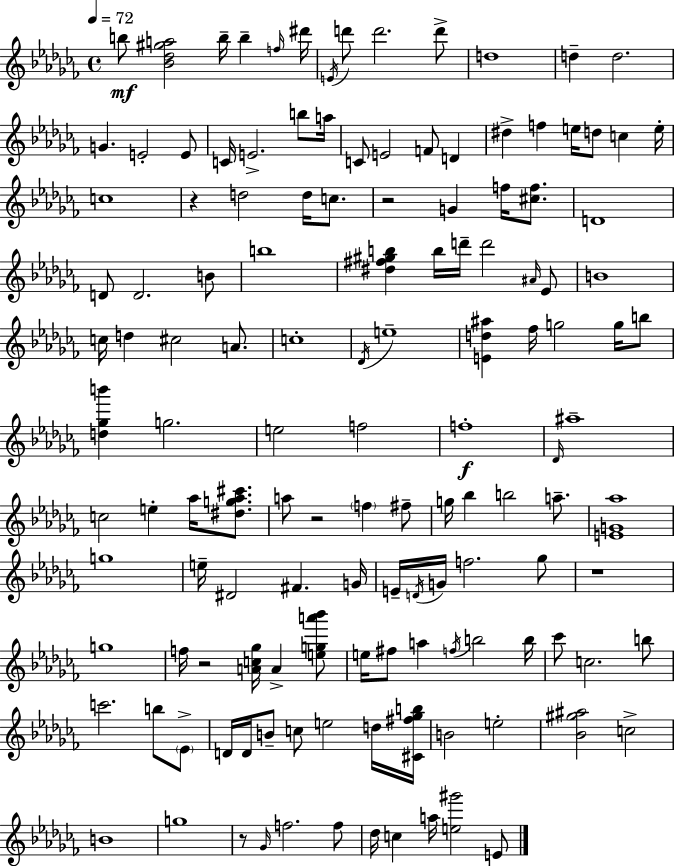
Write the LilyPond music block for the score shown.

{
  \clef treble
  \time 4/4
  \defaultTimeSignature
  \key aes \minor
  \tempo 4 = 72
  b''8\mf <bes' des'' gis'' a''>2 b''16-- b''4-- \grace { f''16 } dis'''16 | \acciaccatura { e'16 } d'''8 d'''2. d'''8-> | d''1 | d''4-- d''2. | \break g'4. e'2-. e'8 | c'16 e'2.-> b''8 a''16 | c'8 e'2 f'8 d'4 | dis''4-> f''4 e''16 d''8 c''4 e''16-. | \break c''1 | r4 d''2 d''16 c''8. | r2 g'4 f''16 <cis'' f''>8. | d'1 | \break d'8 d'2. b'8 | b''1 | <dis'' fis'' gis'' b''>4 b''16 d'''16-- d'''2 \grace { ais'16 } ees'8 | b'1 | \break c''16 d''4 cis''2 a'8. | c''1-. | \acciaccatura { des'16 } e''1-- | <e' d'' ais''>4 fes''16 g''2 g''16 b''8 | \break <d'' ges'' b'''>4 g''2. | e''2 f''2 | f''1-.\f | \grace { des'16 } ais''1-- | \break c''2 e''4-. aes''16 <dis'' g'' aes'' cis'''>8. | a''8 r2 \parenthesize f''4 fis''8-- | g''16 bes''4 b''2 a''8.-- | <e' g' aes''>1 | \break g''1 | e''16-- dis'2 fis'4. g'16 | e'16-- \acciaccatura { d'16 } g'16 f''2. ges''8 | r1 | \break g''1 | f''16 r2 <a' c'' ges''>16 a'4-> <e'' g'' a''' bes'''>8 | e''16 fis''8 a''4 \acciaccatura { f''16 } b''2 b''16 | ces'''8 c''2. b''8 | \break c'''2. b''8 \parenthesize ees'8-> | d'16 d'16 b'8-- c''8 e''2 d''16 <cis' fis'' ges'' b''>16 | b'2 e''2-. | <bes' gis'' ais''>2 c''2-> | \break b'1 | g''1 | r8 \grace { ges'16 } f''2. f''8 | des''16 c''4 a''16 <e'' gis'''>2 e'8 | \break \bar "|."
}